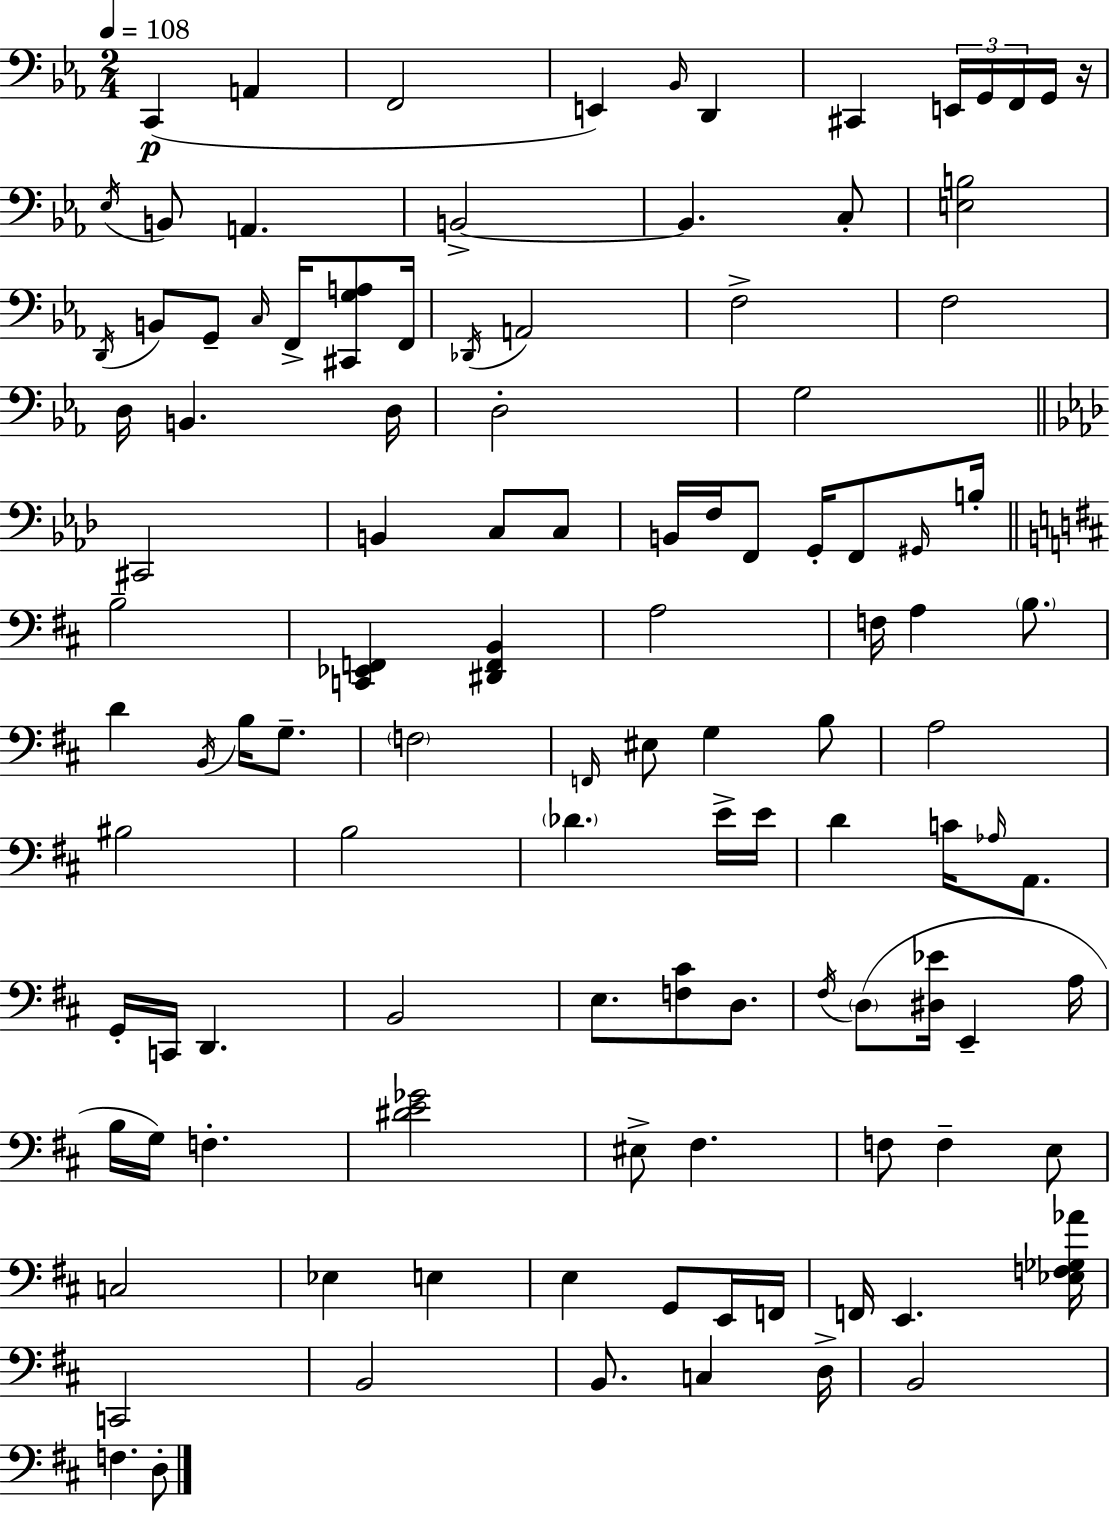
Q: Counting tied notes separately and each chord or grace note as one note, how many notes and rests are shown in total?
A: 111